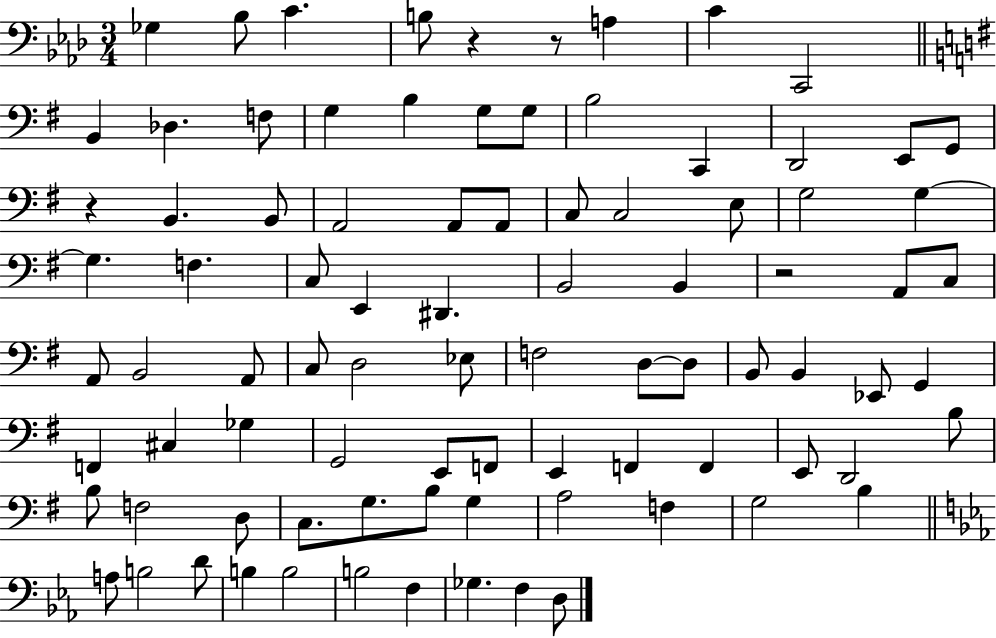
X:1
T:
M:3/4
L:1/8
K:Ab clef=bass
_G,2 B, C3 | =B, z2 z =A,2 | C2 C,,4 ||
K:Em clef=bass
B,,2 _D,3 =F, | G,2 B,2 G, G, | B,4 C,,2 | D,,4 E,, G,, |
z2 B,,3 B,, | A,,4 A,, A,, | C, C,4 E, | G,4 G,2- |
G,3 =F,3 | C, E,,2 ^D,,3 | B,,4 B,,2 | z4 A,, C, |
A,, B,,4 A,, | C, D,4 _E, | =F,4 D,- D, | B,, B,,2 _E,, G,,2 |
=F,,2 ^C,2 _G,2 | G,,4 E,, =F,, | E,,2 =F,,2 =F,,2 | E,, D,,4 B, |
B, =F,4 D, | C,3/2 G,3/2 B, G,2 | A,4 =F,2 | G,4 B,2 ||
K:Eb clef=bass
=A, =B,4 D | =B,2 =B,4 | =B,4 F,2 | _G,3 F,2 D, |]